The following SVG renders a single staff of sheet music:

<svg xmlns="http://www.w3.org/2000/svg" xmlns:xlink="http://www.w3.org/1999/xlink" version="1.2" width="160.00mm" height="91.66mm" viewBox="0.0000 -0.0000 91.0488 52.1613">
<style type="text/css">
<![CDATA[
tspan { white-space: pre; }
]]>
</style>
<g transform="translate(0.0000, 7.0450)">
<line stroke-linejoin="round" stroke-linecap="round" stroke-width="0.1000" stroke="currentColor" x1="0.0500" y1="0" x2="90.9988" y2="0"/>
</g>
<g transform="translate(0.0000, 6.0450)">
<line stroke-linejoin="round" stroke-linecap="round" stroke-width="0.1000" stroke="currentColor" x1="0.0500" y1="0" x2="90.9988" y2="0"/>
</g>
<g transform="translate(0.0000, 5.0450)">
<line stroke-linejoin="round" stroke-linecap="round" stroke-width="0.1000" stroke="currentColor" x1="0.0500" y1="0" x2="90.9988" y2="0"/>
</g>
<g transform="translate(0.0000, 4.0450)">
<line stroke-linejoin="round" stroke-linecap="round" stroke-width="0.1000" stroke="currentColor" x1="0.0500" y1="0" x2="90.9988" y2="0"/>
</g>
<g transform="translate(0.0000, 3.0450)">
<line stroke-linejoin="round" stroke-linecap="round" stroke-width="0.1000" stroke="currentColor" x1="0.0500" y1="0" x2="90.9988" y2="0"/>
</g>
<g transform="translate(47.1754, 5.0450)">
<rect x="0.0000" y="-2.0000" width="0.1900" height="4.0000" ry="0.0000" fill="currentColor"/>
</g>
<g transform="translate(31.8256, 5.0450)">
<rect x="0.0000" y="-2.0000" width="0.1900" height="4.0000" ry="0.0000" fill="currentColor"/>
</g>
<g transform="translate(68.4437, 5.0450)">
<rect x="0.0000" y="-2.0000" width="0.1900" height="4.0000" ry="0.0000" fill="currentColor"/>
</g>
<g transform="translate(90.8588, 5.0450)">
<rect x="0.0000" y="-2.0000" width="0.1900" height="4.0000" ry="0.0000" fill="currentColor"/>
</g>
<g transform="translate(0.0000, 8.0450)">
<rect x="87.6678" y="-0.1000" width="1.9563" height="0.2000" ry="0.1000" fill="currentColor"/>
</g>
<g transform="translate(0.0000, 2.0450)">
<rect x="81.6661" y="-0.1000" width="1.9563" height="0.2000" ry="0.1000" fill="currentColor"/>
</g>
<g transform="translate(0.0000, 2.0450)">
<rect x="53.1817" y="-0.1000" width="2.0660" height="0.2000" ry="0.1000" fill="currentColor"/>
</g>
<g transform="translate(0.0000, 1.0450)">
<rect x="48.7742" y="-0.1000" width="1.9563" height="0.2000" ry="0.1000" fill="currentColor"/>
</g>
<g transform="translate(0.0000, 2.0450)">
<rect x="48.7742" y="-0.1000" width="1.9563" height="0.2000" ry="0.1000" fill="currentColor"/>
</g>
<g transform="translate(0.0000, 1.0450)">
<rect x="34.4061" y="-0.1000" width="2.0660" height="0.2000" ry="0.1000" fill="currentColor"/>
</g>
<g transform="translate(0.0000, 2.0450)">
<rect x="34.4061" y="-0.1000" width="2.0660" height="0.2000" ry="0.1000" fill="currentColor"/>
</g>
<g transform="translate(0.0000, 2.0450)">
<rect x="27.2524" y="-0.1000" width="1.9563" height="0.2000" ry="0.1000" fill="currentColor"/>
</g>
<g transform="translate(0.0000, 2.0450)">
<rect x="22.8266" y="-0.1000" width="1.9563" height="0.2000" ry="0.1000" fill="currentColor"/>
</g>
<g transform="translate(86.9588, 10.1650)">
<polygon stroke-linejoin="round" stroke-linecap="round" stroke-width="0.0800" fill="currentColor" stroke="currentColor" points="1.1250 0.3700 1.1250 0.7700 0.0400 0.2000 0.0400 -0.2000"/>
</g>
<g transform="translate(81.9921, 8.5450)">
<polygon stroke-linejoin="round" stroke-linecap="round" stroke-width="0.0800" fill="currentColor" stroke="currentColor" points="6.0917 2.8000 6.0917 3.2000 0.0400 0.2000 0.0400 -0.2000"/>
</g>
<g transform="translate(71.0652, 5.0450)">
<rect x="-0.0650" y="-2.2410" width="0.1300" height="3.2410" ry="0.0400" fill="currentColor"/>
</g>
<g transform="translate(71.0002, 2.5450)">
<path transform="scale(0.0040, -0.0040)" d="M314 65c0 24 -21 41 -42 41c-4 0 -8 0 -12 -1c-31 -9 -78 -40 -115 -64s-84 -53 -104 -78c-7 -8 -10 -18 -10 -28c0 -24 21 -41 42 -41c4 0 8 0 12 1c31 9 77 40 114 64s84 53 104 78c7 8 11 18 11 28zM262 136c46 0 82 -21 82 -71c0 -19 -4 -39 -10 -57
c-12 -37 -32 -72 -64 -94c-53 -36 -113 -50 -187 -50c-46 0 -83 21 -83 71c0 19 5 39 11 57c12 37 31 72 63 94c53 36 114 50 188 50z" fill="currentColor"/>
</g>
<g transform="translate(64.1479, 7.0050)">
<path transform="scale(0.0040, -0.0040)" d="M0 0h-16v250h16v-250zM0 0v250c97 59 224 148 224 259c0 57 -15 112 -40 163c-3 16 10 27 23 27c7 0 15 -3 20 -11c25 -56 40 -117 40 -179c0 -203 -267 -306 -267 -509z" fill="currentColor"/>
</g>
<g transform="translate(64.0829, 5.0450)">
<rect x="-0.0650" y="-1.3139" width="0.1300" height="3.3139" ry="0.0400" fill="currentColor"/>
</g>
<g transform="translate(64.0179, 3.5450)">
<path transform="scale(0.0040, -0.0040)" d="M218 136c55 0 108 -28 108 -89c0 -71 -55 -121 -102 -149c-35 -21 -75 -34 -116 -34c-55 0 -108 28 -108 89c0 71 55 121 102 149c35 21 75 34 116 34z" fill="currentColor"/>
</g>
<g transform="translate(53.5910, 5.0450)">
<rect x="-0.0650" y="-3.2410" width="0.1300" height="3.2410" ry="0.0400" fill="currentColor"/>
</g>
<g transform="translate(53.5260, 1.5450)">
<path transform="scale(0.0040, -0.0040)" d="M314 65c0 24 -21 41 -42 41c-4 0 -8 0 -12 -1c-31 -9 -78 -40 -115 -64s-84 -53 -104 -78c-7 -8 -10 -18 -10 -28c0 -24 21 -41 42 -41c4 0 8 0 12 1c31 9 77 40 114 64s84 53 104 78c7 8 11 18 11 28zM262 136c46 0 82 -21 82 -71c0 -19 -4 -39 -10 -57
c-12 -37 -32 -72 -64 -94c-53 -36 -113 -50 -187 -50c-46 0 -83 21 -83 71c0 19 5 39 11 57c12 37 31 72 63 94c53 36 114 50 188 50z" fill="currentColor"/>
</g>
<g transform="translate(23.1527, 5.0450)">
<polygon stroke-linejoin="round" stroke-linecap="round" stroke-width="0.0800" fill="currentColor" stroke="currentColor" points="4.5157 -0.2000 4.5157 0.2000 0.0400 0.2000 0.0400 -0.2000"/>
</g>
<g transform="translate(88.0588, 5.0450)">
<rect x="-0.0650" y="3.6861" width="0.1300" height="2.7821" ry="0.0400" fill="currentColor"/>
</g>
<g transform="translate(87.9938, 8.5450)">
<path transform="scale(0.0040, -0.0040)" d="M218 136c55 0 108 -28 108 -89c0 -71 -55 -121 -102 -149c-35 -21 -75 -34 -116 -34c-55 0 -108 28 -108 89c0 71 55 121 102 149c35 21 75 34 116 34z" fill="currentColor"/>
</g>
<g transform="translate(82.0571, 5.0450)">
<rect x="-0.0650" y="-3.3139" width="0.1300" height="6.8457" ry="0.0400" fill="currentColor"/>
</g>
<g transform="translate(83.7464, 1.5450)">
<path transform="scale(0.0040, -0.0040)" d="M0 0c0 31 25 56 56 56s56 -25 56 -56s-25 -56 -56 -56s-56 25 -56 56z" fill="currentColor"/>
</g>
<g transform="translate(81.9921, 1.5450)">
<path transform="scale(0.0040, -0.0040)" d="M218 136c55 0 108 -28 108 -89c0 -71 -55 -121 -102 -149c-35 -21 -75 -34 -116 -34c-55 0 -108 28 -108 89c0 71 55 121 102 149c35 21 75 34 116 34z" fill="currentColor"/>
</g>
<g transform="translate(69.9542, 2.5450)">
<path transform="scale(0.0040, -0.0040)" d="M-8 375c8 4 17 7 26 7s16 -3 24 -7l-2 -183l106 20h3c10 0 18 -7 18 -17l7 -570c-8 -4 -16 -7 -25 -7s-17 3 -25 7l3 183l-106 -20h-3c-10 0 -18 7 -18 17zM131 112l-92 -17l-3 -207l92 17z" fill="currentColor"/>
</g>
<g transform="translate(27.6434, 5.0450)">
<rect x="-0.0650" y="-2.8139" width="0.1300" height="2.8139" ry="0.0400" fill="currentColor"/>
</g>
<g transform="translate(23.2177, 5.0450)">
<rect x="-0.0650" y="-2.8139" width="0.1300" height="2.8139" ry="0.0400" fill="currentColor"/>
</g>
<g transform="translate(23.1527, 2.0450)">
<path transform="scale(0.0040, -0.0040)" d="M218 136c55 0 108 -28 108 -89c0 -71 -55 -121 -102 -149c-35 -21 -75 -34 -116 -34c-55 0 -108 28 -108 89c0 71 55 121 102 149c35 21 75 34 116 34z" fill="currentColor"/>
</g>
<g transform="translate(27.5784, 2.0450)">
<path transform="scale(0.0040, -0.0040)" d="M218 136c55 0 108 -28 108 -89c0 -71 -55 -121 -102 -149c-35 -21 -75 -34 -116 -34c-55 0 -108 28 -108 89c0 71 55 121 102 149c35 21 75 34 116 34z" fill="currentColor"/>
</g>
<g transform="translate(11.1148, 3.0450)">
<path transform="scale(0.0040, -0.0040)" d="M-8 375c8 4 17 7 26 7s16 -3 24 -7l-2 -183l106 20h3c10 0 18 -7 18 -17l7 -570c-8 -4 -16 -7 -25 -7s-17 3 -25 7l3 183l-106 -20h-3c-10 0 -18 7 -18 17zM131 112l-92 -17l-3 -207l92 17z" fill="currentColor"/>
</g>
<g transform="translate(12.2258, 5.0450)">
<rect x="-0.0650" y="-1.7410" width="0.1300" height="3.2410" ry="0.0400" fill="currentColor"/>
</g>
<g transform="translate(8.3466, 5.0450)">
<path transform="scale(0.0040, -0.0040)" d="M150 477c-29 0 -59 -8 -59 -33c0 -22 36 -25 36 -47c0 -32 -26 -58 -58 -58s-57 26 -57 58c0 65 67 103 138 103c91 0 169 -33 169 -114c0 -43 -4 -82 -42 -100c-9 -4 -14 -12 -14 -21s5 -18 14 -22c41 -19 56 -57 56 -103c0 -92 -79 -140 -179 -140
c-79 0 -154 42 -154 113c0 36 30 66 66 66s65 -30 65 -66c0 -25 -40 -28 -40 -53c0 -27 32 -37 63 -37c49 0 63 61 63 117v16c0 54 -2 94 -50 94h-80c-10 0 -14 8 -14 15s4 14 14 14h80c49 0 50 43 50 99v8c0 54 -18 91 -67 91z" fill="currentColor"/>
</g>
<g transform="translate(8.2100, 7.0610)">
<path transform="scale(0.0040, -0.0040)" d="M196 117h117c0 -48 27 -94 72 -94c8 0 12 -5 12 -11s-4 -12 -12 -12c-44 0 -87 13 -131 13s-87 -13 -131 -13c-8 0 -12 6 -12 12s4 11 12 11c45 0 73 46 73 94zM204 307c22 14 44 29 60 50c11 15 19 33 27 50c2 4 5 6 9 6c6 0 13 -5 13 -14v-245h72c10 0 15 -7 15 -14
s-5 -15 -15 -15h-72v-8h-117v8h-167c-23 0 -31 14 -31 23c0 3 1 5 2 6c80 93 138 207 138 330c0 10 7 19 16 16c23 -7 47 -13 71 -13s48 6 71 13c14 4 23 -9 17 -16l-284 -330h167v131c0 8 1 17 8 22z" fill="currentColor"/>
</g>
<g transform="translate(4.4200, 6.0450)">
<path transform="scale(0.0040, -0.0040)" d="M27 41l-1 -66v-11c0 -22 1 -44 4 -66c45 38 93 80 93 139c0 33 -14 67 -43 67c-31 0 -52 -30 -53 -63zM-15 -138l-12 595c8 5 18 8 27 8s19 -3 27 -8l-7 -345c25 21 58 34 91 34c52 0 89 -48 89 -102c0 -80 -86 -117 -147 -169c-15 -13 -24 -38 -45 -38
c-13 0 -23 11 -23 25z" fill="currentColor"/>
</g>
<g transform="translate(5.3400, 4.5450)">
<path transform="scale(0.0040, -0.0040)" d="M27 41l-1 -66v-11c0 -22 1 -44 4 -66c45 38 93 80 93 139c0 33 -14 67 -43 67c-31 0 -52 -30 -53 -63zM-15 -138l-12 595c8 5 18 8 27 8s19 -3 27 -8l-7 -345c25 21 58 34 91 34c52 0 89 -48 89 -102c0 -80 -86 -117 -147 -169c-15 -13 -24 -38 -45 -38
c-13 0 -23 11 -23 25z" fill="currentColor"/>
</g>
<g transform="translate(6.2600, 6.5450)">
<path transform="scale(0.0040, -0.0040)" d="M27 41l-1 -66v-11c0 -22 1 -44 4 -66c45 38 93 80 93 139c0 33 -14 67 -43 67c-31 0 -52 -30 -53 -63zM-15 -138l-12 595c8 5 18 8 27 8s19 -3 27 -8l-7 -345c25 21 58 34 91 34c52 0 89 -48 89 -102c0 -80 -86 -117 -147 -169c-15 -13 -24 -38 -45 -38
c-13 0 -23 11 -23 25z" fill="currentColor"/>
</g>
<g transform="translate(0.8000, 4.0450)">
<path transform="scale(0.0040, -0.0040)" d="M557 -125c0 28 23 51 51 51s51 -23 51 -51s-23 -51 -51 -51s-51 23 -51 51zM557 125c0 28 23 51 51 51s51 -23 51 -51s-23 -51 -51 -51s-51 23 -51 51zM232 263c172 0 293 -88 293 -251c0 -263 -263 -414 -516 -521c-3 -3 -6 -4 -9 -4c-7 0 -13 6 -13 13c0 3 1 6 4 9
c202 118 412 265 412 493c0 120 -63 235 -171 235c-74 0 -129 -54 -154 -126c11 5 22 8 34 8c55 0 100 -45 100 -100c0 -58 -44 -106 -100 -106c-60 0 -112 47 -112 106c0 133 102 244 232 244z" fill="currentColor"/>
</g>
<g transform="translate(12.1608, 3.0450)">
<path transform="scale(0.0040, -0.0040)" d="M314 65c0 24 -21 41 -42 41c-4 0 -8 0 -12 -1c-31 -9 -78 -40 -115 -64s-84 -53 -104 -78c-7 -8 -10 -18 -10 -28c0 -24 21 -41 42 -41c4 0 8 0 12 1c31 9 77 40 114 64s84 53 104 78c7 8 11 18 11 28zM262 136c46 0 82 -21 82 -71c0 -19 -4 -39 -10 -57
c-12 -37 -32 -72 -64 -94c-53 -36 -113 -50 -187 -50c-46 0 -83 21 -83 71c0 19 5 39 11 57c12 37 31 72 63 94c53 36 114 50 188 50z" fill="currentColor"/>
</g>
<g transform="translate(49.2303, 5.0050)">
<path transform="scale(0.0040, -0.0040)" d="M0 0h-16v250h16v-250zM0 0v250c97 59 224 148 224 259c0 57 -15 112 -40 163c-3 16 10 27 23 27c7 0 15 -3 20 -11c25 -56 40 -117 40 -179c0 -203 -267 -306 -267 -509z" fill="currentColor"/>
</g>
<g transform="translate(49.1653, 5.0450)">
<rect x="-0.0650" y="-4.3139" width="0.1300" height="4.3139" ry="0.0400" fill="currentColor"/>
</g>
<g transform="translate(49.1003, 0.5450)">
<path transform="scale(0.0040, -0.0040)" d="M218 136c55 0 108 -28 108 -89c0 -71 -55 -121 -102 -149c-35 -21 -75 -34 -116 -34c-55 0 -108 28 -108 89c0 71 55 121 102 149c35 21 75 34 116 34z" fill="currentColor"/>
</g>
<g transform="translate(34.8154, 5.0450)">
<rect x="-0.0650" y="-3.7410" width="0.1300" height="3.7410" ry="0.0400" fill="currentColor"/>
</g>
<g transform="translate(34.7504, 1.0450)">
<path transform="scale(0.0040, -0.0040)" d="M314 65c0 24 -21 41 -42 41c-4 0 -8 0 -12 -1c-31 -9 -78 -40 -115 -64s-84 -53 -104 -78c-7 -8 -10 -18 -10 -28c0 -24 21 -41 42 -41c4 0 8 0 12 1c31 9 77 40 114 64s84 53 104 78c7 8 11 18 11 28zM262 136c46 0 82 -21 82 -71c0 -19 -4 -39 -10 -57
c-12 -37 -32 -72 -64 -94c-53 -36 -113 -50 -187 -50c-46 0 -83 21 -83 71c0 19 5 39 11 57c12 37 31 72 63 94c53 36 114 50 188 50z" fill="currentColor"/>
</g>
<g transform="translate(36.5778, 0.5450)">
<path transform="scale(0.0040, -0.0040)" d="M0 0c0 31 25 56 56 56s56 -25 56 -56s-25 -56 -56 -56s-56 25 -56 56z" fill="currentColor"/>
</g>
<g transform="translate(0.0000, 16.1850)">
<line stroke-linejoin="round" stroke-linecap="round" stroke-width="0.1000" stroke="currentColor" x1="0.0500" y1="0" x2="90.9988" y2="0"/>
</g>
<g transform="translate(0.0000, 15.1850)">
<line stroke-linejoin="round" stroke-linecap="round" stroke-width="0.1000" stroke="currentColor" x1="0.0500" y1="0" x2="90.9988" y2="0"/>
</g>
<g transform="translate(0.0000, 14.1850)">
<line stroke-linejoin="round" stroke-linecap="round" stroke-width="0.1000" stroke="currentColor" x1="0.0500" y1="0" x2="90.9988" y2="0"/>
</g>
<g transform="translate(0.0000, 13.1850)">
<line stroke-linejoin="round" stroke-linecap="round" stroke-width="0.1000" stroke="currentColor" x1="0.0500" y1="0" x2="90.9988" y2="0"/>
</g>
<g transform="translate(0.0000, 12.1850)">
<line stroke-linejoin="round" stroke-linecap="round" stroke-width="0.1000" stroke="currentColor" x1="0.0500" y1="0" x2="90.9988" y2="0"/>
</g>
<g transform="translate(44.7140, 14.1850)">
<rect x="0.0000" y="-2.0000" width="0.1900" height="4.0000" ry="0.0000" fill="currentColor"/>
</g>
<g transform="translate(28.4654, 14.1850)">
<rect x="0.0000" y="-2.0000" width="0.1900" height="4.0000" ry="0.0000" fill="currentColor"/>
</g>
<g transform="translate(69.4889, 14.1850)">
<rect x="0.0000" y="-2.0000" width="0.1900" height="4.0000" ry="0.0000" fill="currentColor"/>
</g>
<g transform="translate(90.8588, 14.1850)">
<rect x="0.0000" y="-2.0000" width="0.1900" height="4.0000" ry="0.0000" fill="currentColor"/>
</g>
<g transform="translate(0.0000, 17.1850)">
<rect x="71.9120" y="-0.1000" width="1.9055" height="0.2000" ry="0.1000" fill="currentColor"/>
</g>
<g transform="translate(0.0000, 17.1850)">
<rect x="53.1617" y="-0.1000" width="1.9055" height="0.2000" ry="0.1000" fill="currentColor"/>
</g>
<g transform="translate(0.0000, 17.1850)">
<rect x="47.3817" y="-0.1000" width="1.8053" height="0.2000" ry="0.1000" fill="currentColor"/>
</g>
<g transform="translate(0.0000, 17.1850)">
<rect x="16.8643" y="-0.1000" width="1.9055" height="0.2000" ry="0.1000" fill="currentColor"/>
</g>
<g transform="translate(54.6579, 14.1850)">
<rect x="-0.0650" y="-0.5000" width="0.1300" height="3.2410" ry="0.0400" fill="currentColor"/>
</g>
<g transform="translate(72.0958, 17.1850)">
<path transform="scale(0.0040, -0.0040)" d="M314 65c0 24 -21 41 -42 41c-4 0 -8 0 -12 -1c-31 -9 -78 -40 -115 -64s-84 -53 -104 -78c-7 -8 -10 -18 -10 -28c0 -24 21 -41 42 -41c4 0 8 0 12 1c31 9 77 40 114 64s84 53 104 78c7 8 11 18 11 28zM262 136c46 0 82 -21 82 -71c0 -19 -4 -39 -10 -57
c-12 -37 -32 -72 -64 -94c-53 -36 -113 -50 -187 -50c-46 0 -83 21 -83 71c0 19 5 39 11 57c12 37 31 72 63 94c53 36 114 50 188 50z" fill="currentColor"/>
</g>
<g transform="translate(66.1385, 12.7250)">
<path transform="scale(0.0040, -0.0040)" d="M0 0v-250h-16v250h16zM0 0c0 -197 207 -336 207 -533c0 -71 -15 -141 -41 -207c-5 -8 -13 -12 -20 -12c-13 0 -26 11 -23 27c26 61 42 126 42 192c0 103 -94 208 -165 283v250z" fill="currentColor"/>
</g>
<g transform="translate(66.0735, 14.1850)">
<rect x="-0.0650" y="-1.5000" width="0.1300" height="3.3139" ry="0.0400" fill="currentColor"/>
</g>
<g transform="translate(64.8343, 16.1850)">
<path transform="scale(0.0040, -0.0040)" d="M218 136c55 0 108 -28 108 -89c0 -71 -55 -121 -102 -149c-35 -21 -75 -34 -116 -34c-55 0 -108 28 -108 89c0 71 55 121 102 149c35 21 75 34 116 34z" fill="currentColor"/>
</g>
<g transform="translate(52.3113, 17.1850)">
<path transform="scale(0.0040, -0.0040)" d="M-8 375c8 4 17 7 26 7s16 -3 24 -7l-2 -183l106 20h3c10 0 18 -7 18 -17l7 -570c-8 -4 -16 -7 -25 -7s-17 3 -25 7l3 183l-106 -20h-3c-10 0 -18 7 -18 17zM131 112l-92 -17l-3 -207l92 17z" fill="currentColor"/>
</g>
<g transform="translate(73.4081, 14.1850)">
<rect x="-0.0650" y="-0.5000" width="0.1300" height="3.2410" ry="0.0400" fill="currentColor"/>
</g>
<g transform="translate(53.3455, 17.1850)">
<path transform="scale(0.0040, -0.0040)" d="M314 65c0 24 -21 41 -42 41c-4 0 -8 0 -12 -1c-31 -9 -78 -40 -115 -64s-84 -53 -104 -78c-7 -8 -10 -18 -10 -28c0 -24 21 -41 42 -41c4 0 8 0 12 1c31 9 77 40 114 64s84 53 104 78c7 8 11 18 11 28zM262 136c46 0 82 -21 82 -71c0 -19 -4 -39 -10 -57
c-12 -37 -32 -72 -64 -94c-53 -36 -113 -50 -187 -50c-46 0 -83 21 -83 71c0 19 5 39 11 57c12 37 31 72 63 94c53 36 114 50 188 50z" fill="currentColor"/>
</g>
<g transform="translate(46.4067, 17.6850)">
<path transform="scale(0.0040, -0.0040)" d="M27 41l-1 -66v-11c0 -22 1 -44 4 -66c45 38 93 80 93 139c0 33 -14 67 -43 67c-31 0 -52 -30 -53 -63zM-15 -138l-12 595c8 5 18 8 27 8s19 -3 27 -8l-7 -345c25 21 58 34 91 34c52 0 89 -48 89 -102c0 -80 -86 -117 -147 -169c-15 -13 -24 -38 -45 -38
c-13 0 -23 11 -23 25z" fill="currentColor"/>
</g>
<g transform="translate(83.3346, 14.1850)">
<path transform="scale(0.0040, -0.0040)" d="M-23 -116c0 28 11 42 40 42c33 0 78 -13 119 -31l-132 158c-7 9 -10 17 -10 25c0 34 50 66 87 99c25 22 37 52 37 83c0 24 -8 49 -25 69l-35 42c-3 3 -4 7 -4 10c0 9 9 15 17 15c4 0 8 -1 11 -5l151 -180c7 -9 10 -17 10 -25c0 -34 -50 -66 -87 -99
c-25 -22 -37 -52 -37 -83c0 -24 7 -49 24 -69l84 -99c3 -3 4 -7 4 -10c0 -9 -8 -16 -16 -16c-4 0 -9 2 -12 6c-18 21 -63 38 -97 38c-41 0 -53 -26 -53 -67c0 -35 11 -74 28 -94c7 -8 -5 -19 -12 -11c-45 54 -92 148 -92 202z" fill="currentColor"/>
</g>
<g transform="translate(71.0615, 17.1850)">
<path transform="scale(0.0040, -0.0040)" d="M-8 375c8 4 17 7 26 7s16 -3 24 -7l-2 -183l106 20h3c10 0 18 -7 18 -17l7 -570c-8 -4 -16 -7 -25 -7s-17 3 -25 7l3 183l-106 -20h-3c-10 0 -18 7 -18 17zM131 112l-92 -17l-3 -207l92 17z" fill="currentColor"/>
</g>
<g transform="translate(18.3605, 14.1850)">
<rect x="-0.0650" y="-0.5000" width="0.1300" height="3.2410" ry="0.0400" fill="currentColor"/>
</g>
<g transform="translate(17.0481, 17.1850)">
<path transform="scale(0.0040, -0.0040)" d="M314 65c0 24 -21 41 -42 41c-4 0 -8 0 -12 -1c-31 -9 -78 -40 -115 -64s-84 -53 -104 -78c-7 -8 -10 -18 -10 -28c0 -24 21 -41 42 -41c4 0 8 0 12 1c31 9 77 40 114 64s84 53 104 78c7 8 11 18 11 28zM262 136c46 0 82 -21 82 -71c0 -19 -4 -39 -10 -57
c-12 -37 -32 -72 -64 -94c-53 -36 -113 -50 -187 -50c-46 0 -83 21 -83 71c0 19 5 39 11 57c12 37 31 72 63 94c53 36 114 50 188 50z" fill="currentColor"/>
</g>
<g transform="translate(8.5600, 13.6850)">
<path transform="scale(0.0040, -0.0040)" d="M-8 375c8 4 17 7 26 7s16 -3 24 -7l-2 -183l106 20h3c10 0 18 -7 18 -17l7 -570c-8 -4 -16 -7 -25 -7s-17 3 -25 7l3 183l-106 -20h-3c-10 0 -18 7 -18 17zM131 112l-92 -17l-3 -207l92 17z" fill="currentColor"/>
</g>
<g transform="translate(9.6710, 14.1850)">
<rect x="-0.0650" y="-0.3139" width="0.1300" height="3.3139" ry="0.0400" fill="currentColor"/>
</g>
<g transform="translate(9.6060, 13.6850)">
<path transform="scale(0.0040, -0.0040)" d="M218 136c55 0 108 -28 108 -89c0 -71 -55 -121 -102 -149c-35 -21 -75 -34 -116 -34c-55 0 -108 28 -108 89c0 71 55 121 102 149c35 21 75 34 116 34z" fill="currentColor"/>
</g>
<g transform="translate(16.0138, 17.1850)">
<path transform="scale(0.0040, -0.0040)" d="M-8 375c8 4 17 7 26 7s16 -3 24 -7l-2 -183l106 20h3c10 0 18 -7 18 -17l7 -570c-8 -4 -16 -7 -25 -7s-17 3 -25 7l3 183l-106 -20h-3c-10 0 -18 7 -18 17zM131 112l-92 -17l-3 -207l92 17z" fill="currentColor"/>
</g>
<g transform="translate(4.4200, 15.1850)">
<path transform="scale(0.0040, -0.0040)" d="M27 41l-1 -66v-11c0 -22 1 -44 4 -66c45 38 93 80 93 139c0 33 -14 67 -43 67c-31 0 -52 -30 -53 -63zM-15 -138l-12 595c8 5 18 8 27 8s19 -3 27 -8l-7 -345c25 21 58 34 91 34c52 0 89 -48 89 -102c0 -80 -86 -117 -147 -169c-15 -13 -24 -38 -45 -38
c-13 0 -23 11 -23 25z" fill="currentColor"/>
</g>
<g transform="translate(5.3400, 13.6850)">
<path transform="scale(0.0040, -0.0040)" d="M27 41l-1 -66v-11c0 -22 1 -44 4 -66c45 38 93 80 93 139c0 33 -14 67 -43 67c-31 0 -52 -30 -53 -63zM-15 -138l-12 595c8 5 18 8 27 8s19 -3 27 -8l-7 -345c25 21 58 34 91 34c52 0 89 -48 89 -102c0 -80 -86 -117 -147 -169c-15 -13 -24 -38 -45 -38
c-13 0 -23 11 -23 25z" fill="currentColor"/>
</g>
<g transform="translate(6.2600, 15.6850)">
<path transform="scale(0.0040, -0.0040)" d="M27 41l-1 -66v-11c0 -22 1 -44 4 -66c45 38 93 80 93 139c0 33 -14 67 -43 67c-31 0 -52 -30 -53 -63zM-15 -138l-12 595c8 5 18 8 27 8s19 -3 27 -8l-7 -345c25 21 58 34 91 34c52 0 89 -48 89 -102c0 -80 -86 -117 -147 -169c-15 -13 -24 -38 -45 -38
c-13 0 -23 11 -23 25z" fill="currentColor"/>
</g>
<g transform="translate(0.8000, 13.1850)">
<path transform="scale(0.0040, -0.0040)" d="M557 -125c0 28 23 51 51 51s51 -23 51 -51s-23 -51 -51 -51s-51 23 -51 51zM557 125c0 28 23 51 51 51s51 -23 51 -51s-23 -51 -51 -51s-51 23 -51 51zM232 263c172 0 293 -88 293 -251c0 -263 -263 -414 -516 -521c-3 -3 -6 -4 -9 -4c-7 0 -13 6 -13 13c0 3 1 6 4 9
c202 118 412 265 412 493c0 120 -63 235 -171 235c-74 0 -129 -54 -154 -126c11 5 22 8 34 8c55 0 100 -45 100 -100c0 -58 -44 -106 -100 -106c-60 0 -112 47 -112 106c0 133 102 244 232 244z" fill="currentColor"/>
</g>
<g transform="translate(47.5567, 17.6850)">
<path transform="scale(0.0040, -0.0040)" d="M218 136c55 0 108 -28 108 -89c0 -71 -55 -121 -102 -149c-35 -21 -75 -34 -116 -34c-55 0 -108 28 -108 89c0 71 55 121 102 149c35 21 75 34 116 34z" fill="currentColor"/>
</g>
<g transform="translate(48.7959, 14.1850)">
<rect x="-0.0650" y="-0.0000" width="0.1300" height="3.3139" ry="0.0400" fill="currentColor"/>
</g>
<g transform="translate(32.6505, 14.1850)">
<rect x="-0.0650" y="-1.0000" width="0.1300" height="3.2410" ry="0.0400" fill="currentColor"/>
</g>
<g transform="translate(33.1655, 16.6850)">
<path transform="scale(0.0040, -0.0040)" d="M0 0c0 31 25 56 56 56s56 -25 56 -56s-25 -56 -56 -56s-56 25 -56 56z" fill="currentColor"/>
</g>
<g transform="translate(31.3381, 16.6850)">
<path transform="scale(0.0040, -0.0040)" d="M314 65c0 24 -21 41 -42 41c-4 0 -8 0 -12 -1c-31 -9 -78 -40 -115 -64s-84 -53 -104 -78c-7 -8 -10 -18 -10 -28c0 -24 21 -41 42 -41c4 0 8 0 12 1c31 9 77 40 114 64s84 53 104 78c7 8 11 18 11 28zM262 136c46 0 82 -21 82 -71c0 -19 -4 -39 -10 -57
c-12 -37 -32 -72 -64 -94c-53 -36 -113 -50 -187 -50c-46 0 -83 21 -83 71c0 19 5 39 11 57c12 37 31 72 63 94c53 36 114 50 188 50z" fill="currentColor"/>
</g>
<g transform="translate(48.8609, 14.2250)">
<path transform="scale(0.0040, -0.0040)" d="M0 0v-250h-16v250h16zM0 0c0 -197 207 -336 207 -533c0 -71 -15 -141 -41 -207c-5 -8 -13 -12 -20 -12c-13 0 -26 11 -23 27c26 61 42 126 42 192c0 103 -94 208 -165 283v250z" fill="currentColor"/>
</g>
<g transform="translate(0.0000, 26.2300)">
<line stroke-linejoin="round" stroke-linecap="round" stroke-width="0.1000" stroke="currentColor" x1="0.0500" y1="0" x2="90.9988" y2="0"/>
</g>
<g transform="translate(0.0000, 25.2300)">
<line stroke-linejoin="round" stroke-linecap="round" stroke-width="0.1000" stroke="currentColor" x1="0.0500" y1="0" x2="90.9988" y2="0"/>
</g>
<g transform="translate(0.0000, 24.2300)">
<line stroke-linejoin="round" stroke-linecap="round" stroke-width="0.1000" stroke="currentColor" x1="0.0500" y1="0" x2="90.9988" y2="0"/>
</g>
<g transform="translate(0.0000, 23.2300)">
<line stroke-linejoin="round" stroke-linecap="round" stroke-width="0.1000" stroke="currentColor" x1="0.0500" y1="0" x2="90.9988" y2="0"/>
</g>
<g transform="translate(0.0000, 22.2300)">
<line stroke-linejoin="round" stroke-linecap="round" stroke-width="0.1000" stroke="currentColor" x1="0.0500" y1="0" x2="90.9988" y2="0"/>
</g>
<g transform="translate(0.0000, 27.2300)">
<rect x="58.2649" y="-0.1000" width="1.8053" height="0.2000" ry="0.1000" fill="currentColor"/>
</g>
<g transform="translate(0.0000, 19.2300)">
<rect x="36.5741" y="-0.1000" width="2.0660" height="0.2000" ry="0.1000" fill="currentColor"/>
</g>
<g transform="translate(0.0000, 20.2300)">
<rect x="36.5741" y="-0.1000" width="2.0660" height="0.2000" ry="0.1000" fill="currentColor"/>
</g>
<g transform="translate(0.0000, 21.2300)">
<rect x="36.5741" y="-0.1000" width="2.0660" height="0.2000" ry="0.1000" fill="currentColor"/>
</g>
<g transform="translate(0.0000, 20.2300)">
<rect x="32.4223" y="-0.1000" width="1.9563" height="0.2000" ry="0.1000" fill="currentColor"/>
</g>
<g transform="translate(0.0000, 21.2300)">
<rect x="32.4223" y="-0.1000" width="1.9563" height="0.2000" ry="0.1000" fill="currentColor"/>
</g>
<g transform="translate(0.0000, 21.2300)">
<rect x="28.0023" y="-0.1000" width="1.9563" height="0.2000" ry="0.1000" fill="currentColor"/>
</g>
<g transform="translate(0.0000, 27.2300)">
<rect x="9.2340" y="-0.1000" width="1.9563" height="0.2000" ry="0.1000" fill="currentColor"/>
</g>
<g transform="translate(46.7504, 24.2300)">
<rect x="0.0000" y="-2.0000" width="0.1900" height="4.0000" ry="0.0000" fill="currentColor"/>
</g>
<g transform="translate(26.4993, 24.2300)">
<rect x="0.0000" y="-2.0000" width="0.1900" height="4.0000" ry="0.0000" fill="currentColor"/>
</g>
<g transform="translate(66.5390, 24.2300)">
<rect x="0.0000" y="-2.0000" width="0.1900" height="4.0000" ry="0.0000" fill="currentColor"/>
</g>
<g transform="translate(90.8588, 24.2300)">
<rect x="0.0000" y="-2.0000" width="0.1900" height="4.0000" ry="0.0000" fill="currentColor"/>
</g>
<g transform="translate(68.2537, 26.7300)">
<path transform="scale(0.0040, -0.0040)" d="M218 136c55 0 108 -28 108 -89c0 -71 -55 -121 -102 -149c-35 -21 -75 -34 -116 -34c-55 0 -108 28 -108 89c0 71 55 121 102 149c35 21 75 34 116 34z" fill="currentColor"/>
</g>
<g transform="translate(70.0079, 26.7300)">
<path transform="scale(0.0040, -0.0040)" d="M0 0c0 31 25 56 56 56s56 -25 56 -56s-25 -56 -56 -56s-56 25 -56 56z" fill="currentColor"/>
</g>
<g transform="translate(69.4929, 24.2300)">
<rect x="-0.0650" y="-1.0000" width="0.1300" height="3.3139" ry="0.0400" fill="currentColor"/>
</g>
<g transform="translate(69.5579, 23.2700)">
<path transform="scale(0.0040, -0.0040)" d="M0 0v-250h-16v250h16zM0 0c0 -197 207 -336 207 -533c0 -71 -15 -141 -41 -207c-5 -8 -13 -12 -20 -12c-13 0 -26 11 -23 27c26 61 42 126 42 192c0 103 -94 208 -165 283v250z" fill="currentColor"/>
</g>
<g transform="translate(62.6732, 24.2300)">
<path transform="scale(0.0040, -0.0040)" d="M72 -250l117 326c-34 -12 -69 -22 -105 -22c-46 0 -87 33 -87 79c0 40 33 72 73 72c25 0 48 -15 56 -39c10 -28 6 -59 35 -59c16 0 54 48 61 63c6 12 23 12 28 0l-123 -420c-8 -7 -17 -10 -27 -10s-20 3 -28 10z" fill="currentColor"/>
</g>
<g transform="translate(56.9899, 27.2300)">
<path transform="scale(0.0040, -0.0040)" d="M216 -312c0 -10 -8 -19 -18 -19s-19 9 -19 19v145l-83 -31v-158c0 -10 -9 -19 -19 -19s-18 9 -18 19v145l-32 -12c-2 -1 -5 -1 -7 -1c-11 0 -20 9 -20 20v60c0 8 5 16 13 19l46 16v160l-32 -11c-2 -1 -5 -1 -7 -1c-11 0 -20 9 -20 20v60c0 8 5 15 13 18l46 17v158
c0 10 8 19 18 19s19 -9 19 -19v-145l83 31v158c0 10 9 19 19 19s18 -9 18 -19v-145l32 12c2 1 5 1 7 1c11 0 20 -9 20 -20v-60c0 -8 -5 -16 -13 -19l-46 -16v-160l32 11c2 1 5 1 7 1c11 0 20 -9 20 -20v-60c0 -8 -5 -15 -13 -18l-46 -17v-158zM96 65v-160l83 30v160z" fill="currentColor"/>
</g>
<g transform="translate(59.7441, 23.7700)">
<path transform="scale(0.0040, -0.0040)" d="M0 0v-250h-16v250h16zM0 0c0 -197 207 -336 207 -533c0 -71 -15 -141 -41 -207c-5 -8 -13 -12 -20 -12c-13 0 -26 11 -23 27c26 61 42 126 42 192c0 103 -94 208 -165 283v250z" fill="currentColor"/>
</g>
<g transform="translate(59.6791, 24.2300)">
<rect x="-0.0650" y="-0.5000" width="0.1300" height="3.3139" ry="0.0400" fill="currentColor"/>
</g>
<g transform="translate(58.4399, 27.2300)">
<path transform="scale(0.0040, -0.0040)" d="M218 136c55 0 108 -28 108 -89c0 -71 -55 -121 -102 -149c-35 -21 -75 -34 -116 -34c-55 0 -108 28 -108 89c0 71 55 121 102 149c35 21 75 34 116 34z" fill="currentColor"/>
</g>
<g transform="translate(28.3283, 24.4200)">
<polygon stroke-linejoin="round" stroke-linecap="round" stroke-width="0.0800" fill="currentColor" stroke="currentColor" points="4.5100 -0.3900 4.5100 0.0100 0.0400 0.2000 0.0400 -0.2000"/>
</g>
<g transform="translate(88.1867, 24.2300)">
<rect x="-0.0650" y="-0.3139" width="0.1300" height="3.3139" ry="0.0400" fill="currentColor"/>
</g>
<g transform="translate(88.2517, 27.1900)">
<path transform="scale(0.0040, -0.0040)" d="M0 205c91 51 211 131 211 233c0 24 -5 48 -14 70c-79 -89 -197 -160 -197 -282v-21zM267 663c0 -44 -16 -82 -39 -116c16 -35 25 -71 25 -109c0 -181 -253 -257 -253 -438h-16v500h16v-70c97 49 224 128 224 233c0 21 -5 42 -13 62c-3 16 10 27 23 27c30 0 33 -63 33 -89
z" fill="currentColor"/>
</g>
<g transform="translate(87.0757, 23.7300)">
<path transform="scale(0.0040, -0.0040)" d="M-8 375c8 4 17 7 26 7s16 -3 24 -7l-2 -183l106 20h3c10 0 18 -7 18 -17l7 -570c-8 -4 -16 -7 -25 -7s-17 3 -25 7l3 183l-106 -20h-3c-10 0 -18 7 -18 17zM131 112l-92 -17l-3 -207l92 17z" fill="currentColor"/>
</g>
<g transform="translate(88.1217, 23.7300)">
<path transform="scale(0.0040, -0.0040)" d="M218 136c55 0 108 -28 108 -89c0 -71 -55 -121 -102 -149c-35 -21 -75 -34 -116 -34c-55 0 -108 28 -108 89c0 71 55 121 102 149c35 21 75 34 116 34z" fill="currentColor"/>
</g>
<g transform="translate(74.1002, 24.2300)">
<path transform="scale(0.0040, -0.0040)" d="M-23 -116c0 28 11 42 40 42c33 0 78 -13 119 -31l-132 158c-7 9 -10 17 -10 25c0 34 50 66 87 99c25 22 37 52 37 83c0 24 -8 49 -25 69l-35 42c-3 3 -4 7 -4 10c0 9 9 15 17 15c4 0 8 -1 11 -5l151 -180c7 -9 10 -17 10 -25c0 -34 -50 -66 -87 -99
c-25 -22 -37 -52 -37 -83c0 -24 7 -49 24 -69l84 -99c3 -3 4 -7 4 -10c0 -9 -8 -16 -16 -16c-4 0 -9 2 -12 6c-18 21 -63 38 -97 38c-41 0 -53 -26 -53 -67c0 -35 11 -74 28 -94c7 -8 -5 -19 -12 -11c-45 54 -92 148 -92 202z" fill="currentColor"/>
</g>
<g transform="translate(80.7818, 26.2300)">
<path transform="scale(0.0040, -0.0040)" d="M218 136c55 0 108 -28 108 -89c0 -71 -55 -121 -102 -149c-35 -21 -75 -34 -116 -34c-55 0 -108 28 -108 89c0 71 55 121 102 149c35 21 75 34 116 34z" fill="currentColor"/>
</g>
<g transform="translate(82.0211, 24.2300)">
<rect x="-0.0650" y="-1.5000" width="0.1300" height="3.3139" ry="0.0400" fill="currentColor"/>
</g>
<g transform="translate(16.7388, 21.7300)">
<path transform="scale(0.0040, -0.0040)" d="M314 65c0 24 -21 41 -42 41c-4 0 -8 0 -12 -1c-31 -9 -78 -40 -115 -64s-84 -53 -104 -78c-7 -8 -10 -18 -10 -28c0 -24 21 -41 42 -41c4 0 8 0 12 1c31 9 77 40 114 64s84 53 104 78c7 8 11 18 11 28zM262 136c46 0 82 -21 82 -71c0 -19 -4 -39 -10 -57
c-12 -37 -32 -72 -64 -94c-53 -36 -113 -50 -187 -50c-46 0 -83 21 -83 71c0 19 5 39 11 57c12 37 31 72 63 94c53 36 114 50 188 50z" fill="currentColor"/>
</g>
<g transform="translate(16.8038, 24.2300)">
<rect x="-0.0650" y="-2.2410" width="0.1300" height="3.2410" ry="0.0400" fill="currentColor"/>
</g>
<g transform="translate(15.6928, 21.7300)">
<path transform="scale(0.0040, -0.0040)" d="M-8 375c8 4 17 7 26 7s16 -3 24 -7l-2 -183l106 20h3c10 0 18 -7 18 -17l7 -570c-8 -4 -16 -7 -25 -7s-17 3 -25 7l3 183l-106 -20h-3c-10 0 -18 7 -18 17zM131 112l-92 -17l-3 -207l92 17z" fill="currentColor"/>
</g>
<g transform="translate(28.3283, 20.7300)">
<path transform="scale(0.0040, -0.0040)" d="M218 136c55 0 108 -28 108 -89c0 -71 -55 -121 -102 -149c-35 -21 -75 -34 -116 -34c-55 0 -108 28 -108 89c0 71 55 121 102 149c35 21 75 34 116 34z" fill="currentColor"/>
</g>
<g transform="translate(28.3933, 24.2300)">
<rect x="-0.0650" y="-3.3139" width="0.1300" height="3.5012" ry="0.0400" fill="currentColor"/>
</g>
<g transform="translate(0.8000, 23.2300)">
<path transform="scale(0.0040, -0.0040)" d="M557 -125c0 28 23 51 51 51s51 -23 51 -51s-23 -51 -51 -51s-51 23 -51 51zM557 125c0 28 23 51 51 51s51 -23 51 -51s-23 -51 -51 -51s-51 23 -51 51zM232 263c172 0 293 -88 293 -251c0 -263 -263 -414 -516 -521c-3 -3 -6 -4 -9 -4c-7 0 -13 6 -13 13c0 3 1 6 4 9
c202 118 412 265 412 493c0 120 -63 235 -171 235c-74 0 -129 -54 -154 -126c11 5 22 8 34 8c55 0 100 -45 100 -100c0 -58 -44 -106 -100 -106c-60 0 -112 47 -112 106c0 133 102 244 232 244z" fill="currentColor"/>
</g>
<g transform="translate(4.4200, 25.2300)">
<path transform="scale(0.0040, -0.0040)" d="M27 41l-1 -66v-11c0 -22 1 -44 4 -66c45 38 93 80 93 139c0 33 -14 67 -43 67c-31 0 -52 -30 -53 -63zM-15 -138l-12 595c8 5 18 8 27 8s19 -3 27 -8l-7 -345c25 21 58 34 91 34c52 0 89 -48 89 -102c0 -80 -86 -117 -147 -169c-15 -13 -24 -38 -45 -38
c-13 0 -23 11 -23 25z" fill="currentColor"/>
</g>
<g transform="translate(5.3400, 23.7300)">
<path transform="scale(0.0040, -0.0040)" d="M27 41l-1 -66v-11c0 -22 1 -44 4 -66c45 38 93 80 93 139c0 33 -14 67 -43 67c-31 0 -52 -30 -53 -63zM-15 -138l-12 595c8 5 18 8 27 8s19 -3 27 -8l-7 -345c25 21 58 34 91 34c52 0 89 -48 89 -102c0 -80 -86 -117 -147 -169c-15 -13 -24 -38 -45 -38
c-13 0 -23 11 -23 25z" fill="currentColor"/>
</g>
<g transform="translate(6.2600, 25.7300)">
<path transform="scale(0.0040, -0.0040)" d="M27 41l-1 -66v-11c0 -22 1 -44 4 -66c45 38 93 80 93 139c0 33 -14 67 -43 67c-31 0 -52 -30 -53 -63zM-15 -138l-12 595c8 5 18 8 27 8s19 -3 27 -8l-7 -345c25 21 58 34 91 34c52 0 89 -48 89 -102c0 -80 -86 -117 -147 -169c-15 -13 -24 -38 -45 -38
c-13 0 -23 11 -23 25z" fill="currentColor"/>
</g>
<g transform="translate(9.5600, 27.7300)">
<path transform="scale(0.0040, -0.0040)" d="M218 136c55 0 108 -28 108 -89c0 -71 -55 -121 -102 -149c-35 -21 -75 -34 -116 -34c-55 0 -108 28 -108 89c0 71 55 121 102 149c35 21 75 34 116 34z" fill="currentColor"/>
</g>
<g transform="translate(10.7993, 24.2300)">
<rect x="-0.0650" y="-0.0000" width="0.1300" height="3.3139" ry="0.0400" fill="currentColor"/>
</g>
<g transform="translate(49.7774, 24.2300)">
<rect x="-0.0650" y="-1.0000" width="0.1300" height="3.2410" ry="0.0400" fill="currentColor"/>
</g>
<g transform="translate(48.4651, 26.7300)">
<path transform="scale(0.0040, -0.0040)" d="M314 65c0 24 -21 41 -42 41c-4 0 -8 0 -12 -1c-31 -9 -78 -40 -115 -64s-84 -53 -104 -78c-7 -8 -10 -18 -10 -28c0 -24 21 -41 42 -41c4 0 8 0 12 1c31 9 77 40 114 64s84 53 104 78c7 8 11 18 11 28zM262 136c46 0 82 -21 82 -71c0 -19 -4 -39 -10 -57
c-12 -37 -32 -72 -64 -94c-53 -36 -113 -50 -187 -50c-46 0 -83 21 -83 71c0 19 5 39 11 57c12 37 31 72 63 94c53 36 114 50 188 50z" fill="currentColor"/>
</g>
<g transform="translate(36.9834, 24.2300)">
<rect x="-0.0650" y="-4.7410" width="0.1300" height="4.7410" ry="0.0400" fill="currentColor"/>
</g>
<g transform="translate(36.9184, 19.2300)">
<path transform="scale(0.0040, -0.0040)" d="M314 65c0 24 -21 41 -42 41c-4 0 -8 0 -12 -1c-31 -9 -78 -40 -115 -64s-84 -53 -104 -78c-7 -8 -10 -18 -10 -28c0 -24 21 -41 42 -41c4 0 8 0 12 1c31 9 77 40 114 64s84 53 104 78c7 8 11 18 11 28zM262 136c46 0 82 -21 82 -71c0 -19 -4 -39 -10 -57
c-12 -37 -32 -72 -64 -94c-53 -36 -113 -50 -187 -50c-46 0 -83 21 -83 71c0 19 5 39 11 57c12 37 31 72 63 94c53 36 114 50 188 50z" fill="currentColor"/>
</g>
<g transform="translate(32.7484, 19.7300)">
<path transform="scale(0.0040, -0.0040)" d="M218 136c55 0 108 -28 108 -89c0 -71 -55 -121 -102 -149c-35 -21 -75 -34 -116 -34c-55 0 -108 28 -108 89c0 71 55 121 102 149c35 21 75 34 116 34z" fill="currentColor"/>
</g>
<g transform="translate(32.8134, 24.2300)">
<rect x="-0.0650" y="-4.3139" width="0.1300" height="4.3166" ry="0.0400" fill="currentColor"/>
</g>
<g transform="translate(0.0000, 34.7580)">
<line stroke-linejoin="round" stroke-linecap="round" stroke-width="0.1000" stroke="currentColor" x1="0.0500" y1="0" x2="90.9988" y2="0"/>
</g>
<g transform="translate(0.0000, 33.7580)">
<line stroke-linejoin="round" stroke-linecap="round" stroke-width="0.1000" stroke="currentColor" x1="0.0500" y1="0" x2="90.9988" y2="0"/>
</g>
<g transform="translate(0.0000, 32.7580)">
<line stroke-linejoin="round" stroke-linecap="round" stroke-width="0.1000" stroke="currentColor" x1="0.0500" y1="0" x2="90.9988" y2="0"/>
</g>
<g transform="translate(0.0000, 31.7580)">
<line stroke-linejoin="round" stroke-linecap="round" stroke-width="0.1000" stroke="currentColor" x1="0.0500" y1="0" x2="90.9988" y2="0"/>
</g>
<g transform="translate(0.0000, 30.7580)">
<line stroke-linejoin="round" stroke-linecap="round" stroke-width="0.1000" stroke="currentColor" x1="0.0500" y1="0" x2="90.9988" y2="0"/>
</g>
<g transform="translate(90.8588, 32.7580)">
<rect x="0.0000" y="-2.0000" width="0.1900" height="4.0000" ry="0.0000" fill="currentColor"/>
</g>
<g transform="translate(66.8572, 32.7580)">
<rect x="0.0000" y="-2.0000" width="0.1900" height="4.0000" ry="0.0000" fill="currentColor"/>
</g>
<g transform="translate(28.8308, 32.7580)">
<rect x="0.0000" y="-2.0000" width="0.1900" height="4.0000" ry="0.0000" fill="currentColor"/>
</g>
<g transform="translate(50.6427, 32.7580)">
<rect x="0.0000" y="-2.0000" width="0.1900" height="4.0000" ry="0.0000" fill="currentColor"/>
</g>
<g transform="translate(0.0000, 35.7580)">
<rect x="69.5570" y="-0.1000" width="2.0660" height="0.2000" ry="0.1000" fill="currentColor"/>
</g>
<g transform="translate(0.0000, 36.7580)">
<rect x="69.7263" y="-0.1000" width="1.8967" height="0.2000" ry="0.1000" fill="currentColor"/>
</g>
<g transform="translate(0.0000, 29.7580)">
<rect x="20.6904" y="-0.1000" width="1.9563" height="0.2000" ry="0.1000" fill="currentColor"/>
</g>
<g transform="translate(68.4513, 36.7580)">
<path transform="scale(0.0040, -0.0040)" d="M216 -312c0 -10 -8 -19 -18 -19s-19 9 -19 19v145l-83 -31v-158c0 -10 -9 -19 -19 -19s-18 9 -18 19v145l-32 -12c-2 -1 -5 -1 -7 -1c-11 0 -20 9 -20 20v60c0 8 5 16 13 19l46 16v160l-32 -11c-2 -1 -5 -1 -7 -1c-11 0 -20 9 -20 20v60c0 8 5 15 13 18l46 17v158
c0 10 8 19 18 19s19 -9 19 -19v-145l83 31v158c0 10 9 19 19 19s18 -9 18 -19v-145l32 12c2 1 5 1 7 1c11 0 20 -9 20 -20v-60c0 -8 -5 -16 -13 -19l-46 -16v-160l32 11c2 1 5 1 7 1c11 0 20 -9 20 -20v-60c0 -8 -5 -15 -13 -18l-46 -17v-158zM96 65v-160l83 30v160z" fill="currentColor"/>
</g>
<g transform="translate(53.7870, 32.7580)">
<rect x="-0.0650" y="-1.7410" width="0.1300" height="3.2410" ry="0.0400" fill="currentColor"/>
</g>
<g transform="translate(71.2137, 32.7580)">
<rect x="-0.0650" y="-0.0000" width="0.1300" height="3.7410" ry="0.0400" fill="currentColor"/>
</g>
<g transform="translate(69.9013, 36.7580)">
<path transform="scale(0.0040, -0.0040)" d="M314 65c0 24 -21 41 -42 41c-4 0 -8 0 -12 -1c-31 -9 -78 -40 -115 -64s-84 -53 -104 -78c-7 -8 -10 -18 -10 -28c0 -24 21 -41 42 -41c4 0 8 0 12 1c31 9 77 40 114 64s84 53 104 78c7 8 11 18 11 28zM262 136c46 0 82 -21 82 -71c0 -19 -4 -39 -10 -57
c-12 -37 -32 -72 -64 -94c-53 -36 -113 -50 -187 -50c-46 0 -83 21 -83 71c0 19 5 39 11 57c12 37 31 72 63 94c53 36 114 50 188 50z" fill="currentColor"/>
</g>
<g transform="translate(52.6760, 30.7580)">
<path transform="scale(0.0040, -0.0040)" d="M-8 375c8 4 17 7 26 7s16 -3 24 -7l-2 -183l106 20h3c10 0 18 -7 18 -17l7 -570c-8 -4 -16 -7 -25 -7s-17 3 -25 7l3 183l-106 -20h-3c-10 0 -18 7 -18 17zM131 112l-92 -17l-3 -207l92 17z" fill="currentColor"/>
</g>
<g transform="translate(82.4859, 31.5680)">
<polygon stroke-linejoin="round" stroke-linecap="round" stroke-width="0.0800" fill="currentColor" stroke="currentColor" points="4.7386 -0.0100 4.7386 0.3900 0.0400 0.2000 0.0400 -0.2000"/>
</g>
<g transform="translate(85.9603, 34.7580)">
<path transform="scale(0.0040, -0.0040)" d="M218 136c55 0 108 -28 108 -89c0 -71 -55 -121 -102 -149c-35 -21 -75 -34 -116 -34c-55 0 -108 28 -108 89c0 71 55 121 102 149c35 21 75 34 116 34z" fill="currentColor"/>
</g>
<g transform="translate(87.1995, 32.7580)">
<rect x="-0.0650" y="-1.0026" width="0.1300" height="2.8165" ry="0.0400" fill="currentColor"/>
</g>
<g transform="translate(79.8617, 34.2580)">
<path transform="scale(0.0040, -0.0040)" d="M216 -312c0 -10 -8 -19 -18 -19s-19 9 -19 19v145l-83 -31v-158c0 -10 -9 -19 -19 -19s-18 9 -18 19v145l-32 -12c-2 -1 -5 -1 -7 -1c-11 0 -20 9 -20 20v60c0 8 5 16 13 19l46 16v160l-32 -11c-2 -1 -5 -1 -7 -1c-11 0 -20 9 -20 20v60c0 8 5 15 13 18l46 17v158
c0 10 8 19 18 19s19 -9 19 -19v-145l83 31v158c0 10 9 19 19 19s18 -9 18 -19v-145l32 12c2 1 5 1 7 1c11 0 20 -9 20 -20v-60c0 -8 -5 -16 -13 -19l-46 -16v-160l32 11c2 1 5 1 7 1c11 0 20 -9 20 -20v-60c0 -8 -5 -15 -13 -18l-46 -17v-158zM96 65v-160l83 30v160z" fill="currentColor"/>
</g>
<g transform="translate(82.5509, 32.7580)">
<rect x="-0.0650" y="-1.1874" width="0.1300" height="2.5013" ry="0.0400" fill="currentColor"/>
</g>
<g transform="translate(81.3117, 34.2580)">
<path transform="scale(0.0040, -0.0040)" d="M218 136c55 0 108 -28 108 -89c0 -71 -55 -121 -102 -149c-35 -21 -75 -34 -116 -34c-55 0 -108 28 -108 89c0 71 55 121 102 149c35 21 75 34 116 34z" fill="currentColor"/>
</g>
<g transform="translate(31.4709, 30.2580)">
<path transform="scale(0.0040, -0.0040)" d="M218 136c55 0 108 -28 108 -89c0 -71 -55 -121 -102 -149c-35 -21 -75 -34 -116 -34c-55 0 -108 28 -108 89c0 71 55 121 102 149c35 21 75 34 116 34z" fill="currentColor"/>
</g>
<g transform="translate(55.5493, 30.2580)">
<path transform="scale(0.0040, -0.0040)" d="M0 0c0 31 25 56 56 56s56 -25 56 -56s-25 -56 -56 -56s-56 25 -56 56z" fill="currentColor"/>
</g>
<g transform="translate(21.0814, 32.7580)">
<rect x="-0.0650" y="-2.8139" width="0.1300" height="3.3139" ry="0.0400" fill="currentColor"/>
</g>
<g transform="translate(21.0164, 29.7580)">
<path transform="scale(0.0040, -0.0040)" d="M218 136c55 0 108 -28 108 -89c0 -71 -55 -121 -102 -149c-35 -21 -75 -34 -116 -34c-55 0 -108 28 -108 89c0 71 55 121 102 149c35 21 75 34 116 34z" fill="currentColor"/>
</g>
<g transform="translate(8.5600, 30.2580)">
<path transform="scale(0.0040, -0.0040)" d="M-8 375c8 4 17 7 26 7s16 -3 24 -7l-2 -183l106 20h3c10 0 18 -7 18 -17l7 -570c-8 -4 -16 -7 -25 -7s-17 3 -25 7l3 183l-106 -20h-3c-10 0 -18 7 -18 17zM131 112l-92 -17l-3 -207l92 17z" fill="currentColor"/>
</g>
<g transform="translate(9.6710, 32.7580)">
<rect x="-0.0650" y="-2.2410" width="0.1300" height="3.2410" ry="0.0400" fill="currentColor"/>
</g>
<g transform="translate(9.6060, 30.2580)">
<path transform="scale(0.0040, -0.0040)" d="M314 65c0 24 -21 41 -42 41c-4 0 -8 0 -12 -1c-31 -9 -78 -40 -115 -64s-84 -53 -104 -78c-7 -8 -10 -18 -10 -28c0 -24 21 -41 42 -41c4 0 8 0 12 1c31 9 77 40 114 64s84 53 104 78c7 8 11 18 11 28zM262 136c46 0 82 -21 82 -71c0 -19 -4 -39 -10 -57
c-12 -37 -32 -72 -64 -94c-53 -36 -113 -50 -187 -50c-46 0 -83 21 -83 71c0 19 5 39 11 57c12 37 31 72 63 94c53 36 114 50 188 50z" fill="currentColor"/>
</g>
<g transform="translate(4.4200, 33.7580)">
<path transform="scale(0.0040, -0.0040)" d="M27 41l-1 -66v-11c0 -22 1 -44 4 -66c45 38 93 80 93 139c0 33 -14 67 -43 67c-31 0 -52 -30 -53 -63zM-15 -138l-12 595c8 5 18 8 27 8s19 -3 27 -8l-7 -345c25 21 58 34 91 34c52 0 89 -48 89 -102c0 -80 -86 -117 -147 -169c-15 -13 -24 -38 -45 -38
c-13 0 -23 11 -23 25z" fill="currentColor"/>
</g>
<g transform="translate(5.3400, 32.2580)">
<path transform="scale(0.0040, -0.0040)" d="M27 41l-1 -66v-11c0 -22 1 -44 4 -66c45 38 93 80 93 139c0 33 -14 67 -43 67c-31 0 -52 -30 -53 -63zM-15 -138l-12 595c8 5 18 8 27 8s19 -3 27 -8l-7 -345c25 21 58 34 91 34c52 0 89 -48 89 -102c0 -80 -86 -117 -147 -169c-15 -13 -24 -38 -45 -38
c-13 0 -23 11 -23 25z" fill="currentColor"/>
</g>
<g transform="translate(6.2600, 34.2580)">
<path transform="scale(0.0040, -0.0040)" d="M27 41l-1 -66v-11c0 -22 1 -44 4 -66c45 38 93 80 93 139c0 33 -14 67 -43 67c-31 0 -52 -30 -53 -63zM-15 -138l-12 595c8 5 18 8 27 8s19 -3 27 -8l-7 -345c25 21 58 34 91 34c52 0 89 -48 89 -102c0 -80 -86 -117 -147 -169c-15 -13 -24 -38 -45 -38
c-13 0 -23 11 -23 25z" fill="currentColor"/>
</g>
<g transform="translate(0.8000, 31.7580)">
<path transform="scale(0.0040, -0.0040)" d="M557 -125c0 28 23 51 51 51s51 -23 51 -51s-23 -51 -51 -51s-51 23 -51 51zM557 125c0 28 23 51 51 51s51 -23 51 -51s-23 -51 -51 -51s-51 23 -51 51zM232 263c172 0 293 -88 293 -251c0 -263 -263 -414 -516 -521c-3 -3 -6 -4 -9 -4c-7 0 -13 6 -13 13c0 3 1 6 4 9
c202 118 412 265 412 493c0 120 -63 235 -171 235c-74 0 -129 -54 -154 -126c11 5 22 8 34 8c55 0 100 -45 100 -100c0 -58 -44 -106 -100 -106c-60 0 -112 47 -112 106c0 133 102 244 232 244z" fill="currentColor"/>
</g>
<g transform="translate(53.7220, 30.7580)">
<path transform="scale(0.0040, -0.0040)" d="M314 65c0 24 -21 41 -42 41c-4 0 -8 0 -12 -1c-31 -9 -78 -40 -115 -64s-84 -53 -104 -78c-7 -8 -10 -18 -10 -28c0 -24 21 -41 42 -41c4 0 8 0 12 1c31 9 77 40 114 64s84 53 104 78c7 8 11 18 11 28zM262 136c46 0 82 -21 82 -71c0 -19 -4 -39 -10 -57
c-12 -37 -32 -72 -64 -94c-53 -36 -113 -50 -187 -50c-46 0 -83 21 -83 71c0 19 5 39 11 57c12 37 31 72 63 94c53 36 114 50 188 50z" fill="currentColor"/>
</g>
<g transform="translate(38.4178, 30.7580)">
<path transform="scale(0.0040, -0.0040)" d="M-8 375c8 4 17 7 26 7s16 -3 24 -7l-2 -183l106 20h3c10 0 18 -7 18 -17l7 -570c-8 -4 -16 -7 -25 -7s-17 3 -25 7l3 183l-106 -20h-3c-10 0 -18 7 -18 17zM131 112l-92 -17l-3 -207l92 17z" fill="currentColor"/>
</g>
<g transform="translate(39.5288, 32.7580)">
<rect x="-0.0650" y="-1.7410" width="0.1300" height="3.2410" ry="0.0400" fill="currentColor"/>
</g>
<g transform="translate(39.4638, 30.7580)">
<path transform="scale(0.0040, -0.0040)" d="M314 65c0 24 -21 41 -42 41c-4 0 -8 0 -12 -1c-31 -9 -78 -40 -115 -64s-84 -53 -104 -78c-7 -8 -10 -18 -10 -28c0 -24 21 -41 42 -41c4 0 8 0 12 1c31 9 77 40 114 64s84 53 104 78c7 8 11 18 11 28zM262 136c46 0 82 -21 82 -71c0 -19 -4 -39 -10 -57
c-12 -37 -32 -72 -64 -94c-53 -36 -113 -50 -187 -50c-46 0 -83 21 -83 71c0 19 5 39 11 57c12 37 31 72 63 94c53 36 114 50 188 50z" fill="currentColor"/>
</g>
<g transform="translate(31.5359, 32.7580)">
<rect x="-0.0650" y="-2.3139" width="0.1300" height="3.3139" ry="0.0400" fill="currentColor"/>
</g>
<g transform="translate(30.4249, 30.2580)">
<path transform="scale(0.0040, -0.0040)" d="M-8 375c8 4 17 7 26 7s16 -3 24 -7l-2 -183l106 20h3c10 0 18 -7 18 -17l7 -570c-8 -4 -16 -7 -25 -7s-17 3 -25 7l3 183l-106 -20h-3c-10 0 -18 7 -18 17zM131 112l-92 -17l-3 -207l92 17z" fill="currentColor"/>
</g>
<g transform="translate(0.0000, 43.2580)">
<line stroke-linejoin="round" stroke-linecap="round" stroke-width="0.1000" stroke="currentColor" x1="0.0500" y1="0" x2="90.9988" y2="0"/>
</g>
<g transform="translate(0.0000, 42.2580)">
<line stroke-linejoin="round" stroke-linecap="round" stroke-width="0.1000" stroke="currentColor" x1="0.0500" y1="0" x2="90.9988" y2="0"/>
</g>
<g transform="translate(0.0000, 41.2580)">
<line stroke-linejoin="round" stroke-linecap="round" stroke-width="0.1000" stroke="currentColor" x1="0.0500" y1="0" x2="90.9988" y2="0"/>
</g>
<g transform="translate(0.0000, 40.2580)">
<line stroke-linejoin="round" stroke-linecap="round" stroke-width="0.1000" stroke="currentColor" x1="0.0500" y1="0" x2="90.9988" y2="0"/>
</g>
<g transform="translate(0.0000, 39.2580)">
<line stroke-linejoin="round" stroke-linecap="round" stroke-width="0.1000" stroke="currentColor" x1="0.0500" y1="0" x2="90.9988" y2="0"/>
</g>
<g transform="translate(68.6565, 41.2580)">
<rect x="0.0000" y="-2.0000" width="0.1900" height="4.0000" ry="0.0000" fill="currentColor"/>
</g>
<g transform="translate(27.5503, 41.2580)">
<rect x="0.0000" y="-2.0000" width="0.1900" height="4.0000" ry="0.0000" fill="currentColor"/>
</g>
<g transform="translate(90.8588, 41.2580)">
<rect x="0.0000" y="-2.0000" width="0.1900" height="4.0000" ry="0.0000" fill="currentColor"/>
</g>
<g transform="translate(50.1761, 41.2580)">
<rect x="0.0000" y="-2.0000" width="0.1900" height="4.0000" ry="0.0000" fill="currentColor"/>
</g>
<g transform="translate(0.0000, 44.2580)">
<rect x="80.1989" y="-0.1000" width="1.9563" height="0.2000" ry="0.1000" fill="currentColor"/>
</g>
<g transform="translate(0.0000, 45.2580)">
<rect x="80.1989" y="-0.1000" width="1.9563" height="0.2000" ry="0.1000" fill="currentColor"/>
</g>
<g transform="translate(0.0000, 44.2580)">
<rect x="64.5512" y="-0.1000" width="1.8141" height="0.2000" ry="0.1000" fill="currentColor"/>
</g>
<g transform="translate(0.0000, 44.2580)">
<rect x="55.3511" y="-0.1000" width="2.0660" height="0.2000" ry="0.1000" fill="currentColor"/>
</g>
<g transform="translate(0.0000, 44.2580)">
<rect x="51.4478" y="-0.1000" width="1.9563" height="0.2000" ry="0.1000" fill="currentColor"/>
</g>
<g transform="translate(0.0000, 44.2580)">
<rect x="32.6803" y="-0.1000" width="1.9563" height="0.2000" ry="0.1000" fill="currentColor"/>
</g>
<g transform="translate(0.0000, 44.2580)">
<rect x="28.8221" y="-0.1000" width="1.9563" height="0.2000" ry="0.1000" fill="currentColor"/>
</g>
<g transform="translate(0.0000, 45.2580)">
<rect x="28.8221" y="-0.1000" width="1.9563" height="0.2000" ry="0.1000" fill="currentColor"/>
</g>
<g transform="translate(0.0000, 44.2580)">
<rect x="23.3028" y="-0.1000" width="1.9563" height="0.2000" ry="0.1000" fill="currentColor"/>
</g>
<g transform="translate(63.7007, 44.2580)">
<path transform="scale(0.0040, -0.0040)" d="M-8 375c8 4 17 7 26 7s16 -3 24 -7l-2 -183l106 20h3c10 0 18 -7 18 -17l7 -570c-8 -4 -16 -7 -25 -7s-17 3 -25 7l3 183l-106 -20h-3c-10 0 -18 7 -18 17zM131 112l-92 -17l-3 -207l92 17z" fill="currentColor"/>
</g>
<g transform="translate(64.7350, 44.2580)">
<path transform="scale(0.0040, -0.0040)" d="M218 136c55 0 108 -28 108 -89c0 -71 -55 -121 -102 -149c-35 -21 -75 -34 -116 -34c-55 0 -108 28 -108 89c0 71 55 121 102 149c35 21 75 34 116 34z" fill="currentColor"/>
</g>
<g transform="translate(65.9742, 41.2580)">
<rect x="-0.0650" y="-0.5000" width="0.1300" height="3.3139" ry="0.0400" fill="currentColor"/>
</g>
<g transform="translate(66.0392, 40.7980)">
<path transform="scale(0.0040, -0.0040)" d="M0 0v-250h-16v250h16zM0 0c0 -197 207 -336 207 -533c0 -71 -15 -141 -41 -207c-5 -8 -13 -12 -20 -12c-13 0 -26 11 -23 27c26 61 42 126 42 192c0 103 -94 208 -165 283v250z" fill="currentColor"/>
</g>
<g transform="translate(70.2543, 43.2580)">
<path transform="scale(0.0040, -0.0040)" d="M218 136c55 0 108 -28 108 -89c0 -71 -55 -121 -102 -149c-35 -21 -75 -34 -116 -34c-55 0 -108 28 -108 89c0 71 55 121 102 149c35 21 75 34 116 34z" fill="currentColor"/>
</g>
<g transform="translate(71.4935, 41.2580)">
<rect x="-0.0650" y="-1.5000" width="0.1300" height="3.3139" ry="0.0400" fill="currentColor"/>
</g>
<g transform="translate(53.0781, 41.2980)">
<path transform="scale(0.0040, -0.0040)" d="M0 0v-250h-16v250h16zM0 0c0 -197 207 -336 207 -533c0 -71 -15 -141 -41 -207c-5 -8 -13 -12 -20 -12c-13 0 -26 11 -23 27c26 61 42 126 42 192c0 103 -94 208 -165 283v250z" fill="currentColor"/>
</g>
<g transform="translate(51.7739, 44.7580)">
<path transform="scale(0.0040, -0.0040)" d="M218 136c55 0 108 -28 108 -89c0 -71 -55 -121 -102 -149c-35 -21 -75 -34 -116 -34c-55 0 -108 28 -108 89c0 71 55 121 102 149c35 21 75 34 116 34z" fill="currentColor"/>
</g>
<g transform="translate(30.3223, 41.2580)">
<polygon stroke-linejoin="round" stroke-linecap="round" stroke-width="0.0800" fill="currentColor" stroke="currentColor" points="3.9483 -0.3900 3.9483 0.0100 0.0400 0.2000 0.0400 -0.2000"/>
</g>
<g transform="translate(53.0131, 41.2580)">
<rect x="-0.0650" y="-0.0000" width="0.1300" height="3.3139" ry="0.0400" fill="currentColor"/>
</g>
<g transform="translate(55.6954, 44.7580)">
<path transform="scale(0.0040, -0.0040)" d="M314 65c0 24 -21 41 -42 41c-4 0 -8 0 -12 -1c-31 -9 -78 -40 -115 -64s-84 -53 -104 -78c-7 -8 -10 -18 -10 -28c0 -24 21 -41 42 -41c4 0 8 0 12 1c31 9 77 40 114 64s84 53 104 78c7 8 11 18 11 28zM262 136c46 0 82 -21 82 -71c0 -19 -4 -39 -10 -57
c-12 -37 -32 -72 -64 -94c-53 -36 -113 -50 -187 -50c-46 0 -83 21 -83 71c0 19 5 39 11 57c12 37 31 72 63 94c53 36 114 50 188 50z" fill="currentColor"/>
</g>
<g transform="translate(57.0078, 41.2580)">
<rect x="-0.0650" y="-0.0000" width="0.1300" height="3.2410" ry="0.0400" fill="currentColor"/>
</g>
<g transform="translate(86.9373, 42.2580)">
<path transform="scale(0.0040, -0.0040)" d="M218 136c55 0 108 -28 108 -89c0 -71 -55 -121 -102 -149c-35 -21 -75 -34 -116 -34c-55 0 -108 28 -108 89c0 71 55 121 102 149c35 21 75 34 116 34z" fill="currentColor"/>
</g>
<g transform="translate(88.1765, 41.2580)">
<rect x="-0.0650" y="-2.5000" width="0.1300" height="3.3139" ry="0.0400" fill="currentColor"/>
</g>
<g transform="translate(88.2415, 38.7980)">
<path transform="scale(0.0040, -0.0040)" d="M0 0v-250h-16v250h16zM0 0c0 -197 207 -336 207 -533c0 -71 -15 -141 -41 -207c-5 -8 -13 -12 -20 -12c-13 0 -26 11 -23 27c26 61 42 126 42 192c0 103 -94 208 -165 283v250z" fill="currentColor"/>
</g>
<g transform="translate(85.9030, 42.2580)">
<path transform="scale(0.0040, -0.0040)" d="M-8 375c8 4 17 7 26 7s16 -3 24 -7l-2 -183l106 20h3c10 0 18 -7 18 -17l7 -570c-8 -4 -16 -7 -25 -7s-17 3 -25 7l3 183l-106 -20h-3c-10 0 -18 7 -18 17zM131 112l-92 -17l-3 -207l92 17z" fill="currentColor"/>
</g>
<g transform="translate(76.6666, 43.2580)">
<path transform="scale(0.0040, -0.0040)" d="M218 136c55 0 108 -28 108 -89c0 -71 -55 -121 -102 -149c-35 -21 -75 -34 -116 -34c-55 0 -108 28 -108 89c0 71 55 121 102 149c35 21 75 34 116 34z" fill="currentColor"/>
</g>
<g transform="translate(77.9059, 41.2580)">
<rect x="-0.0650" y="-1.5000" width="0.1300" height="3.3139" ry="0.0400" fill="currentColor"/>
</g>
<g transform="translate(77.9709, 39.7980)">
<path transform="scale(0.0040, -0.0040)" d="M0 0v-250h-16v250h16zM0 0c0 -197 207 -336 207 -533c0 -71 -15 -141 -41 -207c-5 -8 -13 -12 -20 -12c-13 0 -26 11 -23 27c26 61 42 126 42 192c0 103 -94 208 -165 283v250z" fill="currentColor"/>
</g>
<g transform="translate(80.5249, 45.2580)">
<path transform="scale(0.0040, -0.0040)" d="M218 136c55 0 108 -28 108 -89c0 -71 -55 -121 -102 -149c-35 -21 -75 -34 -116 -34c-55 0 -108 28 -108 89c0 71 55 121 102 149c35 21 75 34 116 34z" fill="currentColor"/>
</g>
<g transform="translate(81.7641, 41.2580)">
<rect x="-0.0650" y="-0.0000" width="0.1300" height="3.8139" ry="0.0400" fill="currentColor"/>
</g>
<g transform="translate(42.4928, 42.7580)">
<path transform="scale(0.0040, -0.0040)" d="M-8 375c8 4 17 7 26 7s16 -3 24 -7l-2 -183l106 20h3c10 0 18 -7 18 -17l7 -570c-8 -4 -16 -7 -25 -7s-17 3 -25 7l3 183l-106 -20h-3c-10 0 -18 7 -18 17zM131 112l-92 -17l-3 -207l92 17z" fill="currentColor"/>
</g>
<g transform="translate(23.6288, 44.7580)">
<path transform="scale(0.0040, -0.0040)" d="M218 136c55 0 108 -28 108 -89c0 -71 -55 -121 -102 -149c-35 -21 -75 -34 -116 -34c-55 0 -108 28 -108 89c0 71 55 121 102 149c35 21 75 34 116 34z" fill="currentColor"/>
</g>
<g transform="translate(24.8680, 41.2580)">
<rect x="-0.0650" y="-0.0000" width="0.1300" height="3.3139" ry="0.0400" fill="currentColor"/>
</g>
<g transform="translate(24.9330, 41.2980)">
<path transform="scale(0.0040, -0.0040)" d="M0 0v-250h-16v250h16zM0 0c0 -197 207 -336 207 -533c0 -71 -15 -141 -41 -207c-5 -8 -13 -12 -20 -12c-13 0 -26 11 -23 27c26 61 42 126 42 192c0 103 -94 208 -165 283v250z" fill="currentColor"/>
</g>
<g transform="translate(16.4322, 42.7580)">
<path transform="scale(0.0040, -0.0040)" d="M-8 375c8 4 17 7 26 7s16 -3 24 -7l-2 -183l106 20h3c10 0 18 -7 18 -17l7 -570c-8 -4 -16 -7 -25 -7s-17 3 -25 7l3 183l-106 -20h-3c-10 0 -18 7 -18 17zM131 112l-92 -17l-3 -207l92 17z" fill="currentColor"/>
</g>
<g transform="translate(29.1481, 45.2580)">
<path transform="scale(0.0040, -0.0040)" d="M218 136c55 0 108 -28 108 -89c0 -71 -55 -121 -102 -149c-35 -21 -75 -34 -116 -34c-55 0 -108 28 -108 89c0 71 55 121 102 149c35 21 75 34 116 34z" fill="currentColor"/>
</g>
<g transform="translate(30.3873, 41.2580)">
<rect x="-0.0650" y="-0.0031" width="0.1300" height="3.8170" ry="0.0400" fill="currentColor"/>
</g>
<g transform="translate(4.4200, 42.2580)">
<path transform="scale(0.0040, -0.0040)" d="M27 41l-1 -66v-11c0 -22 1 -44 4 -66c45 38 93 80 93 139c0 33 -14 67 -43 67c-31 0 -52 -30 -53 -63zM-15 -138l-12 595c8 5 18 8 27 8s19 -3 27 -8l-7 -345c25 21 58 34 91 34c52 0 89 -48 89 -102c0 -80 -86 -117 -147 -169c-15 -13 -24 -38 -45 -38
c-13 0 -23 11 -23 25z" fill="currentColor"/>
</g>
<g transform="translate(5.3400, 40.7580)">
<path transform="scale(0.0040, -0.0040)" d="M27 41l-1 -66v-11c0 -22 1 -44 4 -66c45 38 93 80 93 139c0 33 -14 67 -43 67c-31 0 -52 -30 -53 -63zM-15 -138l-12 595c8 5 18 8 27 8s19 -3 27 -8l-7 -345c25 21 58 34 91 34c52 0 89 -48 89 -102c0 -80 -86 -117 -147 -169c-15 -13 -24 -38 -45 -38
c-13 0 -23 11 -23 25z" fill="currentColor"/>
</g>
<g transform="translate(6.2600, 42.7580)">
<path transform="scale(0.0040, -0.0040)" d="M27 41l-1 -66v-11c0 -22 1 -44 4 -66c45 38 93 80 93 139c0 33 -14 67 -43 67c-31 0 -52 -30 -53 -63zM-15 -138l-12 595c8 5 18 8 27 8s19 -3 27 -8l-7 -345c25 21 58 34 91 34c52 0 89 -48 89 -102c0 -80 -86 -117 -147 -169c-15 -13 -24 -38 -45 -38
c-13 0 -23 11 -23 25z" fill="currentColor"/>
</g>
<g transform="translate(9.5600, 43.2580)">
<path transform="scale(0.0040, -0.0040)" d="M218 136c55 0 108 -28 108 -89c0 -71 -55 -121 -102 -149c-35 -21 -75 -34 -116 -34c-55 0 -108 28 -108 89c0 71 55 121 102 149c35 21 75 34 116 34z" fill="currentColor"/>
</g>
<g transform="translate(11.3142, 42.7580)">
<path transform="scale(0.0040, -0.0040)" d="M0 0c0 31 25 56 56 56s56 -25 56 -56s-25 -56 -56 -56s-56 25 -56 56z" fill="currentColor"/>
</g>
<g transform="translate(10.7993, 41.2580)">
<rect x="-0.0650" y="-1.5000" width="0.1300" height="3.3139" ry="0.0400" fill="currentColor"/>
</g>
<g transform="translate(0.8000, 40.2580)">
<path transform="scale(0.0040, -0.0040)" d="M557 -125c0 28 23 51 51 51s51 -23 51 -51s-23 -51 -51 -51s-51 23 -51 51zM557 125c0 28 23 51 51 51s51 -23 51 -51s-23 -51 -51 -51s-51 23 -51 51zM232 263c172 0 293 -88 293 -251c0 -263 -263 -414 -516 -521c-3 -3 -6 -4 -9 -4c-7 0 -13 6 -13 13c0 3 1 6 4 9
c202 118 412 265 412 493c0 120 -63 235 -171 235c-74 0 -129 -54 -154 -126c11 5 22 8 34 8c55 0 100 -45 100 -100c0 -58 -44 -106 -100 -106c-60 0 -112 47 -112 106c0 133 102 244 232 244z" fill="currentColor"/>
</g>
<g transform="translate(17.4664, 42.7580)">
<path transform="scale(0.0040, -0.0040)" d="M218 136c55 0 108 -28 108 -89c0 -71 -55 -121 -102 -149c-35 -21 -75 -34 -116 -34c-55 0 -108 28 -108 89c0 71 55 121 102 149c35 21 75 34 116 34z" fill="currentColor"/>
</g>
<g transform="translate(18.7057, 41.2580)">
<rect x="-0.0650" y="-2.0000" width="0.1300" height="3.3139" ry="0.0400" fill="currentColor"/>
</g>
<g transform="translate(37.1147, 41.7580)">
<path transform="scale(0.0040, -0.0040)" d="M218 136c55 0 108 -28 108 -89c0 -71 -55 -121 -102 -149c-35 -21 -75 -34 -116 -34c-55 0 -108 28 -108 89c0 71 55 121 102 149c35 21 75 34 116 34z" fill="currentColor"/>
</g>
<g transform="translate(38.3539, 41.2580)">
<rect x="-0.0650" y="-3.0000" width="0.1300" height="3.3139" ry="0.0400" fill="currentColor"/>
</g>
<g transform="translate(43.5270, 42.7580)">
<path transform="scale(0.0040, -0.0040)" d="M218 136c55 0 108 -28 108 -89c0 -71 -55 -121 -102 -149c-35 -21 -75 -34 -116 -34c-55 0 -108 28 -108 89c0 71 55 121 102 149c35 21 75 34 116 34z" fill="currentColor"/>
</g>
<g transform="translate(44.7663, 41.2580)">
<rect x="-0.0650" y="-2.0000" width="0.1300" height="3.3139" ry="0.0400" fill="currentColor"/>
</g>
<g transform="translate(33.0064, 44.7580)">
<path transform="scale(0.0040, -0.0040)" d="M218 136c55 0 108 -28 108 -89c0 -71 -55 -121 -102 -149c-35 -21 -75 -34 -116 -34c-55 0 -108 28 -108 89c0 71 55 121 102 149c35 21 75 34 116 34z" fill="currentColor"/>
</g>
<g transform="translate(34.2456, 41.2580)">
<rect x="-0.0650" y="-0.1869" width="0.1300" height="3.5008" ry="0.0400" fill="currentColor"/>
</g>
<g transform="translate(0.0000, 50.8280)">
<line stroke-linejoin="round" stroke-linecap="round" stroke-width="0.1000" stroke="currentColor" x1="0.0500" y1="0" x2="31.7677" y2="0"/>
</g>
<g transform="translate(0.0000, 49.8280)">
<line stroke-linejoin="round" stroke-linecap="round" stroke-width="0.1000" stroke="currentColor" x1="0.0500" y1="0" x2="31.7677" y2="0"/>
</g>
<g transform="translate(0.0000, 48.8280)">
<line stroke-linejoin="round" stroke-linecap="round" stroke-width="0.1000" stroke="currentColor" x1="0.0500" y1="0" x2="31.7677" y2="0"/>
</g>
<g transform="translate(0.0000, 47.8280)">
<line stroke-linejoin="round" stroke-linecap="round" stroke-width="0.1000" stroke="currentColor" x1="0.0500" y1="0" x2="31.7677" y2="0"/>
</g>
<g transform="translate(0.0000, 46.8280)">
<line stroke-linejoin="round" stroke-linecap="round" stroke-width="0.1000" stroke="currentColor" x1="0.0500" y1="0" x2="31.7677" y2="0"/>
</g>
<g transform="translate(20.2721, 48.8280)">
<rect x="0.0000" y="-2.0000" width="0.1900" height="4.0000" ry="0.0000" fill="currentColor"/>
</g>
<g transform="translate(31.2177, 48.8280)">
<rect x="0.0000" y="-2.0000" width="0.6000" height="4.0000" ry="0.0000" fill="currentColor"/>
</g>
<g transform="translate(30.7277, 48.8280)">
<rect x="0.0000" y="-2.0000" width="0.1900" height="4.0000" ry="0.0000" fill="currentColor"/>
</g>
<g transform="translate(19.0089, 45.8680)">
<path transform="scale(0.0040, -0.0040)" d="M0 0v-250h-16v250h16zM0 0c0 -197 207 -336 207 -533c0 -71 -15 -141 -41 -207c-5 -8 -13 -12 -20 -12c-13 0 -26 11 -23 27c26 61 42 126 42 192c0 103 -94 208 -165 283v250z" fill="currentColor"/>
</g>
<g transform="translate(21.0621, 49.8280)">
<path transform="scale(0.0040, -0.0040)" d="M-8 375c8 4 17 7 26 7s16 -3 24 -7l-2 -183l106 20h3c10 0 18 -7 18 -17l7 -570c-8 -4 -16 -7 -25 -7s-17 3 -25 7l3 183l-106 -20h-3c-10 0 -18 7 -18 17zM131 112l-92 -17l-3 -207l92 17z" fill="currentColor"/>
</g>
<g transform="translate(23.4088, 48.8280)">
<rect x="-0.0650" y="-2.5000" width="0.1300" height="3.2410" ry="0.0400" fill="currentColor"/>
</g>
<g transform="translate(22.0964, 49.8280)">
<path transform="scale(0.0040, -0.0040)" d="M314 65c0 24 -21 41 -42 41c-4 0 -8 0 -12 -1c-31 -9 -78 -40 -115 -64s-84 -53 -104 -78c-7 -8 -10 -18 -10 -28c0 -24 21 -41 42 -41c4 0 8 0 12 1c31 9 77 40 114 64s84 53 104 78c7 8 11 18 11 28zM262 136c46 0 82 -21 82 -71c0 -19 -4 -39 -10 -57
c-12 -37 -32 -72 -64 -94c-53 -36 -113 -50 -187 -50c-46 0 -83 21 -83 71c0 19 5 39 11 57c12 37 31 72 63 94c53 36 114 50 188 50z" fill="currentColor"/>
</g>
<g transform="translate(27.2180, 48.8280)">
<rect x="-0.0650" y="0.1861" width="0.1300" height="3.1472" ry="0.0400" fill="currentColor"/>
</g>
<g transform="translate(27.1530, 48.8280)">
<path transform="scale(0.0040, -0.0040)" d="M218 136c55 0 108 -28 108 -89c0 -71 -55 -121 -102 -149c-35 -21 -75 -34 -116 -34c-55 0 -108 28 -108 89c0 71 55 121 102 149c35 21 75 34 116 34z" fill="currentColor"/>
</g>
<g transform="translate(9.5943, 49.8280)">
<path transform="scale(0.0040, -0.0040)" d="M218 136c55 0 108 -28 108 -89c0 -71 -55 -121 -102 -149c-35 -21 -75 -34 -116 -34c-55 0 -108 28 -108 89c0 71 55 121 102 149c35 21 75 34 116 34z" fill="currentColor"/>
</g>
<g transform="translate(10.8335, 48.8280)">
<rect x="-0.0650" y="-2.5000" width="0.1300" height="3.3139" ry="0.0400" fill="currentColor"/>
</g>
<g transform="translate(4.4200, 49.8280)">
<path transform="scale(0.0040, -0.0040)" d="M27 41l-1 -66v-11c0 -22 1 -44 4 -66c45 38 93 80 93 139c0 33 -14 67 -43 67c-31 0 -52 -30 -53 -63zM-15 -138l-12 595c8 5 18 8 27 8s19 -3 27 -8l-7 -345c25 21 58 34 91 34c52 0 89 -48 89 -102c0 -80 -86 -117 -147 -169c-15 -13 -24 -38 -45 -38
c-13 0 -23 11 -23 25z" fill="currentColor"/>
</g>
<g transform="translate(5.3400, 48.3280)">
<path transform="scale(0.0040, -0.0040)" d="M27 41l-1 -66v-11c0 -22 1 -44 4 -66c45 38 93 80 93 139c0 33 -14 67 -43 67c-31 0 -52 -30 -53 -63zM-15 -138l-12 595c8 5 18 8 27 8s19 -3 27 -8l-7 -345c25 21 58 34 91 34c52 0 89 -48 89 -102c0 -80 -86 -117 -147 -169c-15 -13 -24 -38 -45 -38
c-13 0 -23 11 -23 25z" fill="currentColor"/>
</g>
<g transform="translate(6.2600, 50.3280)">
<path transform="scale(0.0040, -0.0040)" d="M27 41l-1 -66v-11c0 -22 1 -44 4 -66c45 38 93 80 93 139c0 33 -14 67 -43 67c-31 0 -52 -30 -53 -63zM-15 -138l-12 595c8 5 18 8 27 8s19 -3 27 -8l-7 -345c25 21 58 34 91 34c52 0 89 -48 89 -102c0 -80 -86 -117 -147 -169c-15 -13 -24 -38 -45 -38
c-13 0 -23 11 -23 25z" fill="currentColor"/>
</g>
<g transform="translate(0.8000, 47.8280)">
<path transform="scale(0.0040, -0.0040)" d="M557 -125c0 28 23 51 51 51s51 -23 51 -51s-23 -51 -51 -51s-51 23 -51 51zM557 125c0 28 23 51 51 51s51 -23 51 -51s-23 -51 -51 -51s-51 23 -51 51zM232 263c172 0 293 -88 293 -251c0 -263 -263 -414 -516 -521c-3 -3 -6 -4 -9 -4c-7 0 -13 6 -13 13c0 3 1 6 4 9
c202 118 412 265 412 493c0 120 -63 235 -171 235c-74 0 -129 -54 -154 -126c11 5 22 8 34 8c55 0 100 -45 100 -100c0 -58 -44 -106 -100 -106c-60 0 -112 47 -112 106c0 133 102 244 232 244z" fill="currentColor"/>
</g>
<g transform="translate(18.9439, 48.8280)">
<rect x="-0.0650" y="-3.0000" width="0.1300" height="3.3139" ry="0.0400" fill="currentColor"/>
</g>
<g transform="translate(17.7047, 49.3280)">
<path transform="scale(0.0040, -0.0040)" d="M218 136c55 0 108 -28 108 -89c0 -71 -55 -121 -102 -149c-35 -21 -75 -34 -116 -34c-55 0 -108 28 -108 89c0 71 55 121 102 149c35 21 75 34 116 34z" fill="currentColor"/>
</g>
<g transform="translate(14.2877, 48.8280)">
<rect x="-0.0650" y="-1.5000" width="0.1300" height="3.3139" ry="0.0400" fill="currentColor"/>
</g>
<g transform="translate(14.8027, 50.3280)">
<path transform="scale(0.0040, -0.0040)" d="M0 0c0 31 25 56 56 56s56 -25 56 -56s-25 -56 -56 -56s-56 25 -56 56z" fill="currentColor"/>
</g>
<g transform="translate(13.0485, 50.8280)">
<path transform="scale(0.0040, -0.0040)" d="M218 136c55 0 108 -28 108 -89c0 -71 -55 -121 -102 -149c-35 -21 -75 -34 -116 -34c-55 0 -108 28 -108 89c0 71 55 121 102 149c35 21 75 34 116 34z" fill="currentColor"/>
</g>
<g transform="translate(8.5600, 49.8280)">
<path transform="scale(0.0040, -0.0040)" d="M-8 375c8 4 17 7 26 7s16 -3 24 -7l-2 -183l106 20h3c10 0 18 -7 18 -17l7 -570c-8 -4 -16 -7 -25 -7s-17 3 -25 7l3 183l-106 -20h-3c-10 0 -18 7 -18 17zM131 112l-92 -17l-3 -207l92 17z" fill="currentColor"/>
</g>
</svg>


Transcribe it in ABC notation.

X:1
T:
M:3/4
L:1/8
K:Eb clef=bass
=A,4 C C | E6 | F D4 G, | =B,4 D3/2 D,,/2 |
=E,2 =E,,4 | F,,6 | _D,, =E,,4 G,, | =E,,4 z2 |
D,,2 =B,4 | D F G4 | F,,4 ^E,, z | F,,3/2 z2 G,,2 =E,/2 |
=B,4 C2 | =B,2 =A,4 | =A,6 | ^C,,4 ^A,, G,, |
G,,3 =A,,2 D,, | C,, D,, C,2 =A,,2 | D,, D,,4 =E,, | G,,2 G,, C,,2 =B,, |
=B,,2 G,,3 C, | =B,,4 D,2 |]